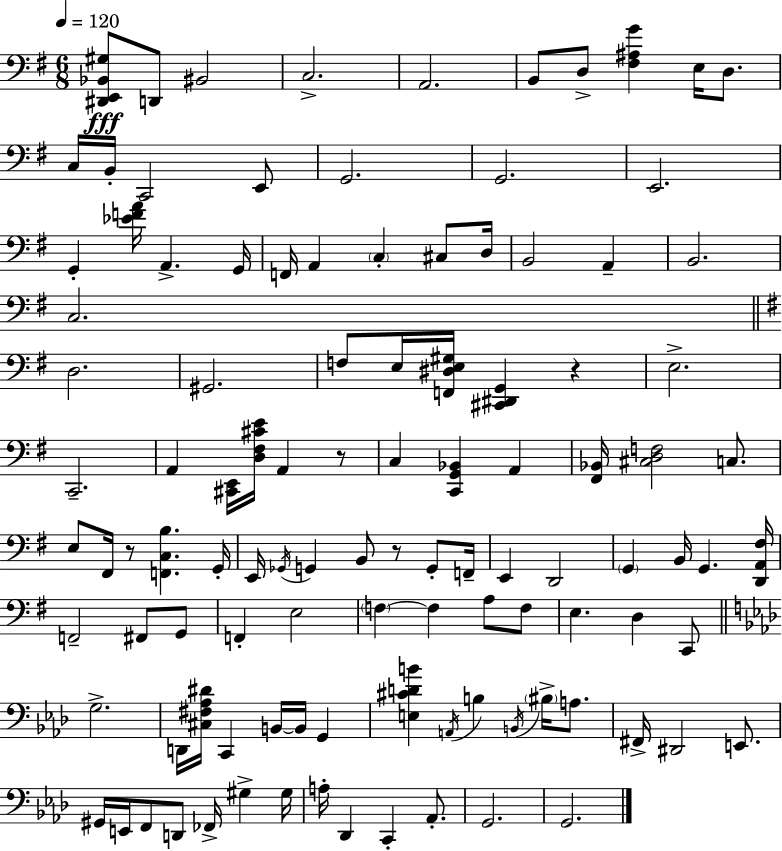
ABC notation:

X:1
T:
M:6/8
L:1/8
Q:1/4=120
K:G clef=bass
!fff![^D,,E,,_B,,^G,] =D,, ^B,,4 | !accent!C,6 | A,,6 | B,, !accent!D, [F,^A,G]2 E,/2 D,3/2 |
C,/2 .B,,/2 C,,4 E,, | G,,6 | G,,6 | E,,6 |
.G,,2 [_E=FA]/2 !accent!A,,3 G,,/2 | =F,,/2 A,,2 .C,2 ^C, D,/2 | B,,4 !tenuto!A,,2 | B,,6 |
C,6 ||
K:Em clef=bass
D,6 | ^G,,6 | =F, E,/2 [=F,,^D,E,^G,]/2 [^C,,^D,,=G,,]2 z2 | !accent!E,6 |
!tenuto!C,,6 | A,,2 [^C,,E,,]/2 [D,F,^CE]/2 A,,2 z | C,2 [C,,G,,_B,,]2 A,,2 | [F,,_B,,]/2 [^C,D,=F,]4 =C,3/2 |
E, F,,/2 z [=F,,C,B,]3 .G,,/2 | E,,/2 {/_G,,/2} =G,,2 B,, z .=G,, !tenuto!=F,,/2 | E,,2 D,,4 | G,,2 B,,/2 G,,3 [D,,A,,F,]/2 |
!tenuto!=F,,4 ^F,, G,, | .=F,,2 E,4 | =F,2- =F,2 A, =F, | E,3 D,2 C,, ||
K:Ab clef=bass
!accent!G,6 | =D,,/2 [^C,^F,A,^D]/2 =C,,2 =B,,/2- =B,,/2 G,,2 | [=E,^C=D=B]2 {/=A,,/2} =B,2 {/=B,,/2} !accent!^B,/2 =A,3/2 | !accent!^F,,/2 ^D,,4 =E,,3/2 |
^G,,/2 =E,,/2 F,, =D,, !accent!_F,,/2 !accent!^G,2 ^G,/2 | .=A,/2 D,,2 .C,,2 ._A,,3/2 | G,,6 | G,,6 |]